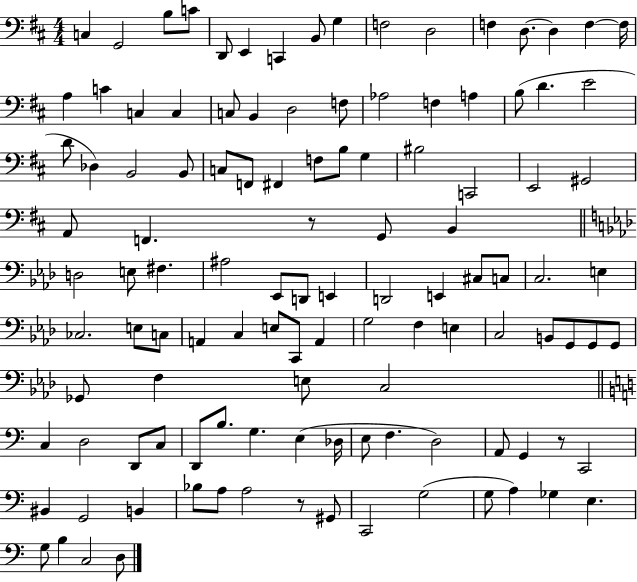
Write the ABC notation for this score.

X:1
T:
M:4/4
L:1/8
K:D clef=bass
=C,2 G,,4 B, =C | D,, E,,2 =C,,2 B,, G,2 | =F,4 D,4 | =F,2 D,3/2- D,2 =F,2- =F,/2 |
A,2 =C2 =C,2 =C,2 | =C, B,,2 D,4 =F, | _A,4 =F,2 =A,2 | (B, D3 E4 |
D _D,2) B,,4 B,, | =C, =F,, ^F,,2 =F, B, G,2 | ^B,4 =C,,4 | E,,4 ^G,,4 |
A,, =F,,3 z G,, B,,2 ||
K:Ab clef=bass
=D,4 =E, ^F,3 | ^A,4 E,, =D,, =E,,2 | =D,,4 =E,,2 ^C, =C, | C,6 =E,2 |
_C,6 =E, =C, | =A,,2 C,2 =E, C,, =A,,2 | G,4 F,2 =E,2 | C,4 =B,, G,, G,, G,, |
_G,, F,2 =E, C,4 ||
K:Am clef=bass
C,2 D,4 D,, C, | D,, B,3/2 G,3 (E,2 _D,/2 | E, F,3 D,4) | A,, G,,2 z C,,4 |
^B,,2 G,,4 =B,,2 | _B, A, A,4 z ^G,, | C,,4 (G,4 | G, A,2) _G,2 E,3 |
G, B,2 C,4 D, |]